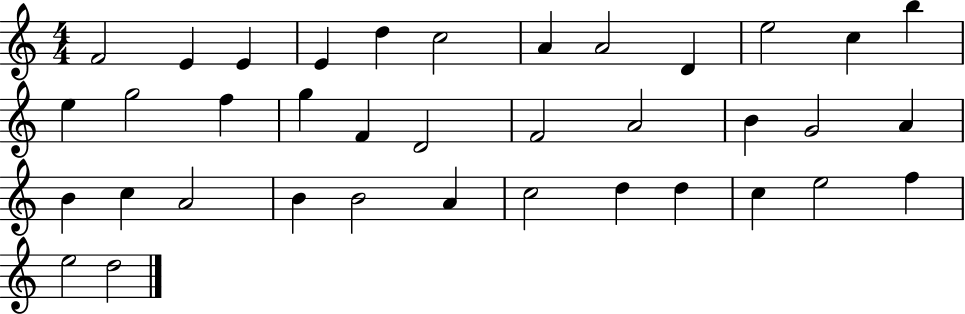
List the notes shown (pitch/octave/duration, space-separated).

F4/h E4/q E4/q E4/q D5/q C5/h A4/q A4/h D4/q E5/h C5/q B5/q E5/q G5/h F5/q G5/q F4/q D4/h F4/h A4/h B4/q G4/h A4/q B4/q C5/q A4/h B4/q B4/h A4/q C5/h D5/q D5/q C5/q E5/h F5/q E5/h D5/h